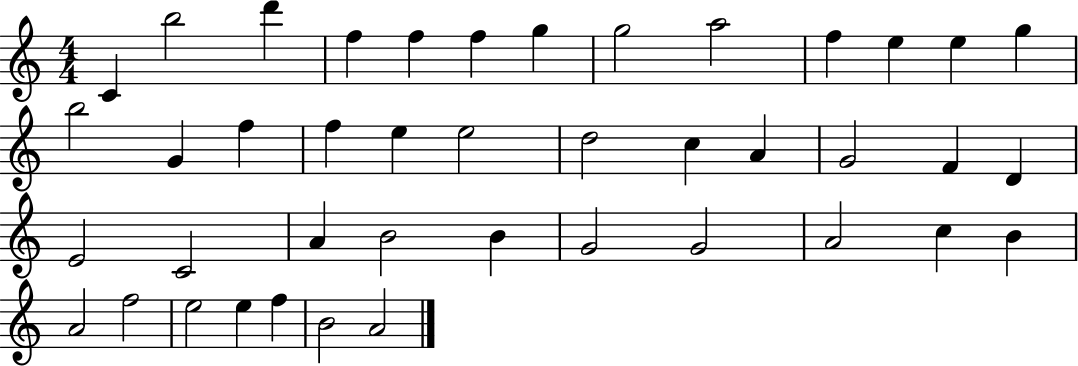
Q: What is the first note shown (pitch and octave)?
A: C4